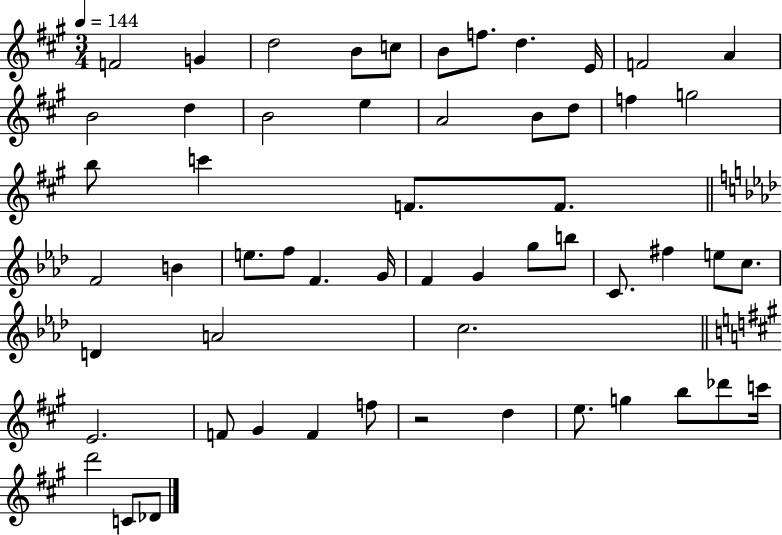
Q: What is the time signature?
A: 3/4